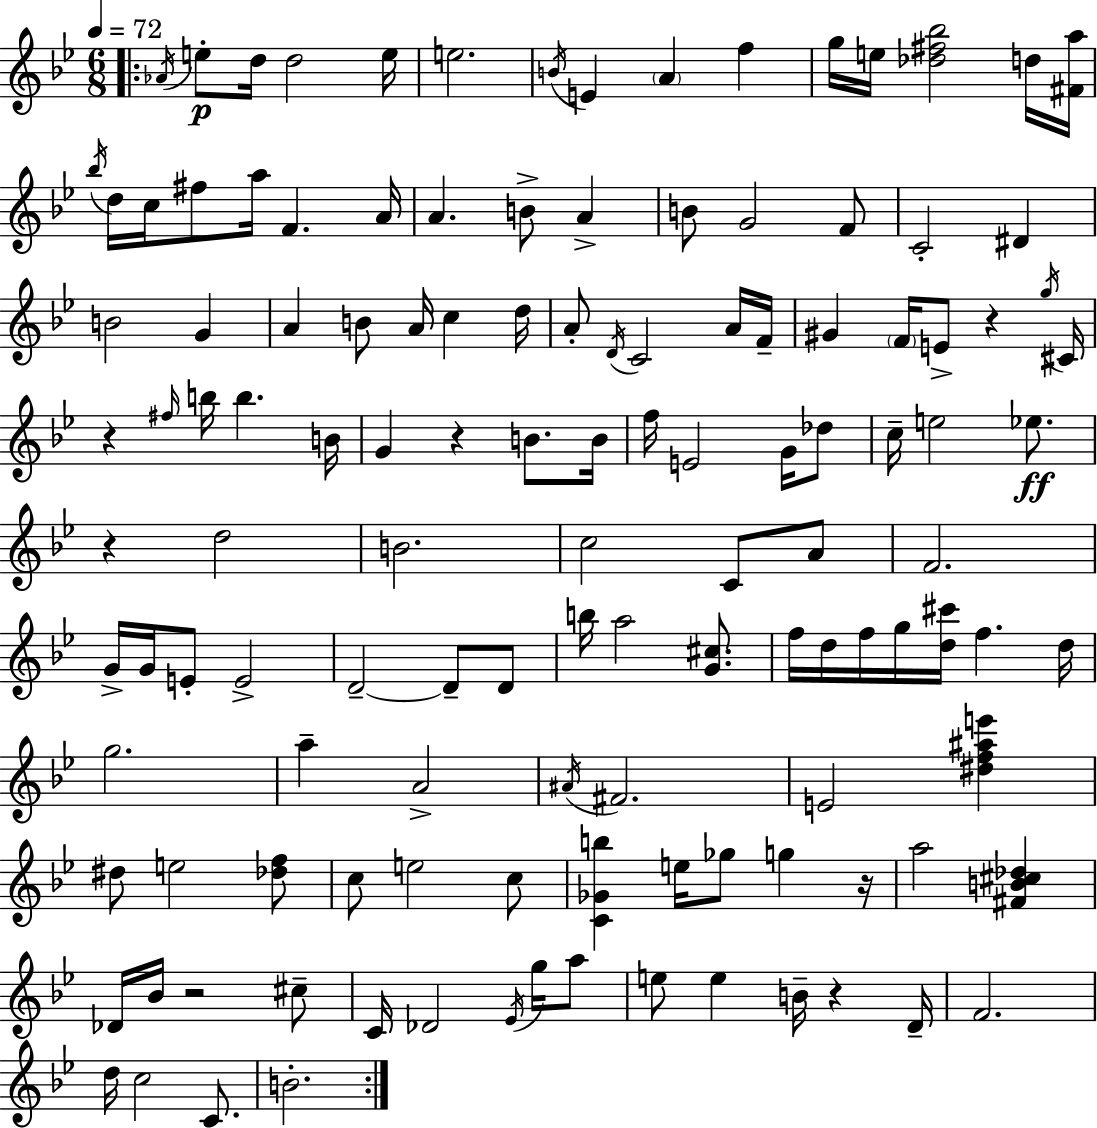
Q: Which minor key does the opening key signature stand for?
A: G minor